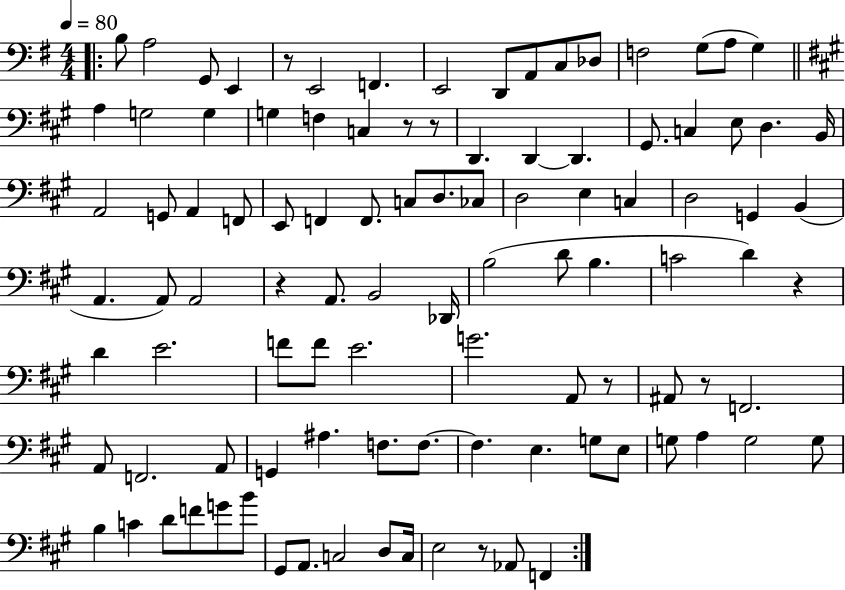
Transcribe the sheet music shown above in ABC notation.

X:1
T:
M:4/4
L:1/8
Q:1/4=80
K:G clef=bass
|: B, A,4 G,, E,,2 | z E,,4 =F,,3 | E,,4 D,, A,, C, _D, | =F,4 (G, A, G,2) ||
K:A clef=bass
A,2 =G,4 =G,2 | =G,2 =F,2 =C,2 z z | D,,3 D,,2- D,,3 | G,,3/2 =C,2 E, D,3 B,,/2 |
A,,4 =G,, A,,2 =F,, | E,, =F,,2 =F,,3/2 =C, D,3/2 _C, | D,4 E,2 =C,2 | D,4 =G,,2 (B,,2 |
A,,3 A,,) A,,4 | z2 A,,3/2 B,,4 _D,,/2 | (B,4 D B,3 | =C4 D2) z2 |
D2 E6 | =F =F E6 | =G6 A,, z | ^A,, z =F,,6 |
A,, =F,,6 A,, | =G,,2 ^A,3 =F,3/2 =F,3/2- | =F,3 E,3 =G, E, | =G, A,2 =G,4 =G, |
B,2 =C2 D =F =G B | G,, A,,3/2 =C,4 D, =C,/2 | E,4 z _A,, =F,,2 :|